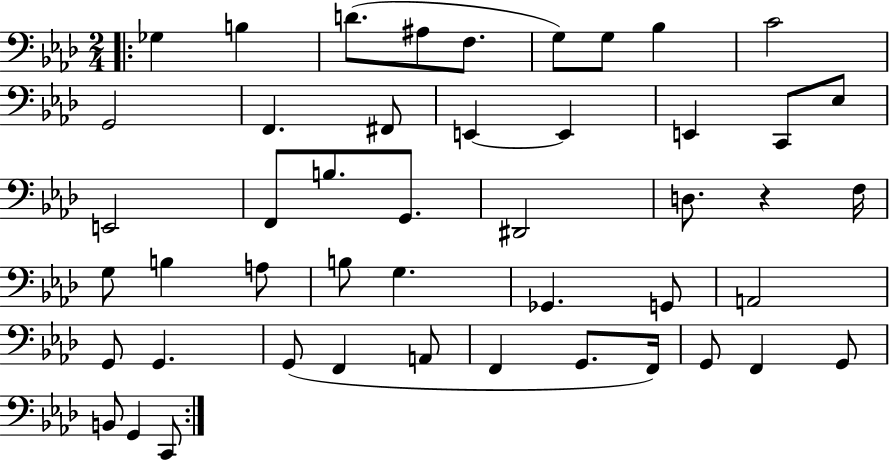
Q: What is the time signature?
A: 2/4